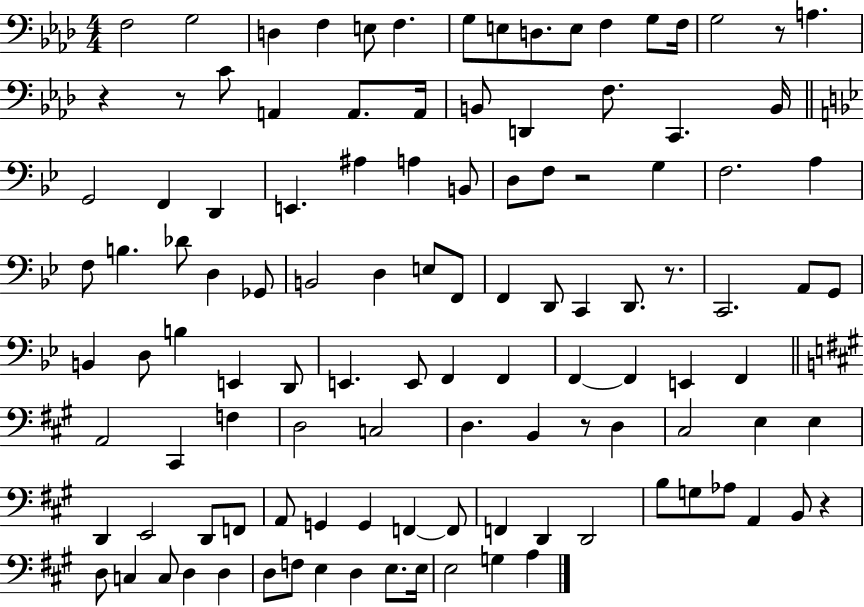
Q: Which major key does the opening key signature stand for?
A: Ab major